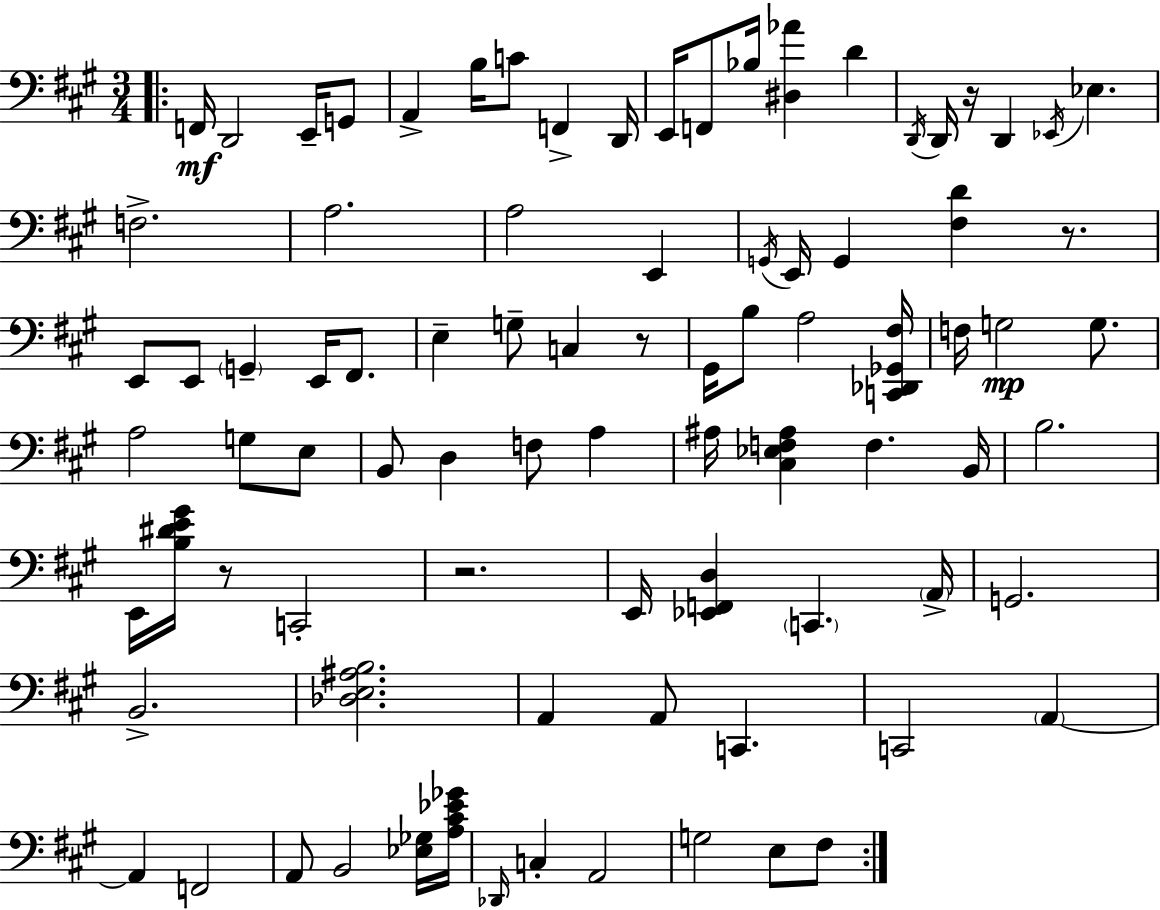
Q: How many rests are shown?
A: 5